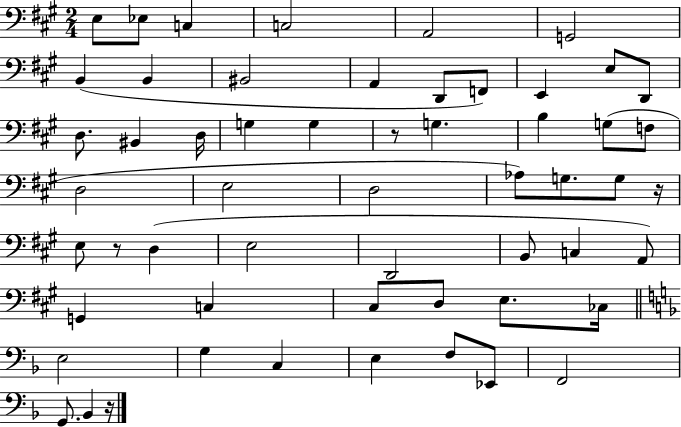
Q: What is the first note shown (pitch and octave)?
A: E3